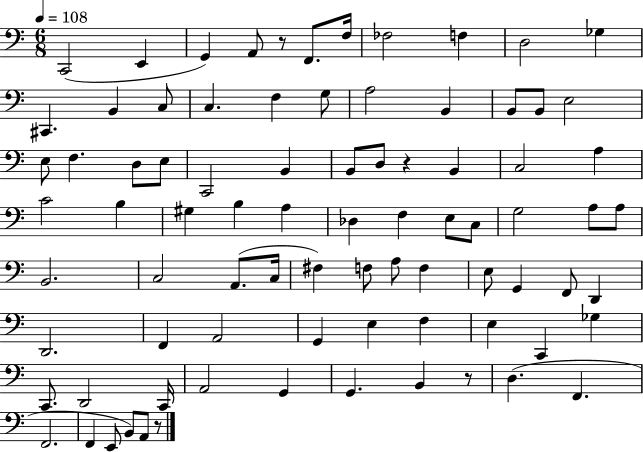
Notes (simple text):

C2/h E2/q G2/q A2/e R/e F2/e. F3/s Fb3/h F3/q D3/h Gb3/q C#2/q. B2/q C3/e C3/q. F3/q G3/e A3/h B2/q B2/e B2/e E3/h E3/e F3/q. D3/e E3/e C2/h B2/q B2/e D3/e R/q B2/q C3/h A3/q C4/h B3/q G#3/q B3/q A3/q Db3/q F3/q E3/e C3/e G3/h A3/e A3/e B2/h. C3/h A2/e. C3/s F#3/q F3/e A3/e F3/q E3/e G2/q F2/e D2/q D2/h. F2/q A2/h G2/q E3/q F3/q E3/q C2/q Gb3/q C2/e. D2/h C2/s A2/h G2/q G2/q. B2/q R/e D3/q. F2/q. F2/h. F2/q E2/e B2/e A2/e R/e